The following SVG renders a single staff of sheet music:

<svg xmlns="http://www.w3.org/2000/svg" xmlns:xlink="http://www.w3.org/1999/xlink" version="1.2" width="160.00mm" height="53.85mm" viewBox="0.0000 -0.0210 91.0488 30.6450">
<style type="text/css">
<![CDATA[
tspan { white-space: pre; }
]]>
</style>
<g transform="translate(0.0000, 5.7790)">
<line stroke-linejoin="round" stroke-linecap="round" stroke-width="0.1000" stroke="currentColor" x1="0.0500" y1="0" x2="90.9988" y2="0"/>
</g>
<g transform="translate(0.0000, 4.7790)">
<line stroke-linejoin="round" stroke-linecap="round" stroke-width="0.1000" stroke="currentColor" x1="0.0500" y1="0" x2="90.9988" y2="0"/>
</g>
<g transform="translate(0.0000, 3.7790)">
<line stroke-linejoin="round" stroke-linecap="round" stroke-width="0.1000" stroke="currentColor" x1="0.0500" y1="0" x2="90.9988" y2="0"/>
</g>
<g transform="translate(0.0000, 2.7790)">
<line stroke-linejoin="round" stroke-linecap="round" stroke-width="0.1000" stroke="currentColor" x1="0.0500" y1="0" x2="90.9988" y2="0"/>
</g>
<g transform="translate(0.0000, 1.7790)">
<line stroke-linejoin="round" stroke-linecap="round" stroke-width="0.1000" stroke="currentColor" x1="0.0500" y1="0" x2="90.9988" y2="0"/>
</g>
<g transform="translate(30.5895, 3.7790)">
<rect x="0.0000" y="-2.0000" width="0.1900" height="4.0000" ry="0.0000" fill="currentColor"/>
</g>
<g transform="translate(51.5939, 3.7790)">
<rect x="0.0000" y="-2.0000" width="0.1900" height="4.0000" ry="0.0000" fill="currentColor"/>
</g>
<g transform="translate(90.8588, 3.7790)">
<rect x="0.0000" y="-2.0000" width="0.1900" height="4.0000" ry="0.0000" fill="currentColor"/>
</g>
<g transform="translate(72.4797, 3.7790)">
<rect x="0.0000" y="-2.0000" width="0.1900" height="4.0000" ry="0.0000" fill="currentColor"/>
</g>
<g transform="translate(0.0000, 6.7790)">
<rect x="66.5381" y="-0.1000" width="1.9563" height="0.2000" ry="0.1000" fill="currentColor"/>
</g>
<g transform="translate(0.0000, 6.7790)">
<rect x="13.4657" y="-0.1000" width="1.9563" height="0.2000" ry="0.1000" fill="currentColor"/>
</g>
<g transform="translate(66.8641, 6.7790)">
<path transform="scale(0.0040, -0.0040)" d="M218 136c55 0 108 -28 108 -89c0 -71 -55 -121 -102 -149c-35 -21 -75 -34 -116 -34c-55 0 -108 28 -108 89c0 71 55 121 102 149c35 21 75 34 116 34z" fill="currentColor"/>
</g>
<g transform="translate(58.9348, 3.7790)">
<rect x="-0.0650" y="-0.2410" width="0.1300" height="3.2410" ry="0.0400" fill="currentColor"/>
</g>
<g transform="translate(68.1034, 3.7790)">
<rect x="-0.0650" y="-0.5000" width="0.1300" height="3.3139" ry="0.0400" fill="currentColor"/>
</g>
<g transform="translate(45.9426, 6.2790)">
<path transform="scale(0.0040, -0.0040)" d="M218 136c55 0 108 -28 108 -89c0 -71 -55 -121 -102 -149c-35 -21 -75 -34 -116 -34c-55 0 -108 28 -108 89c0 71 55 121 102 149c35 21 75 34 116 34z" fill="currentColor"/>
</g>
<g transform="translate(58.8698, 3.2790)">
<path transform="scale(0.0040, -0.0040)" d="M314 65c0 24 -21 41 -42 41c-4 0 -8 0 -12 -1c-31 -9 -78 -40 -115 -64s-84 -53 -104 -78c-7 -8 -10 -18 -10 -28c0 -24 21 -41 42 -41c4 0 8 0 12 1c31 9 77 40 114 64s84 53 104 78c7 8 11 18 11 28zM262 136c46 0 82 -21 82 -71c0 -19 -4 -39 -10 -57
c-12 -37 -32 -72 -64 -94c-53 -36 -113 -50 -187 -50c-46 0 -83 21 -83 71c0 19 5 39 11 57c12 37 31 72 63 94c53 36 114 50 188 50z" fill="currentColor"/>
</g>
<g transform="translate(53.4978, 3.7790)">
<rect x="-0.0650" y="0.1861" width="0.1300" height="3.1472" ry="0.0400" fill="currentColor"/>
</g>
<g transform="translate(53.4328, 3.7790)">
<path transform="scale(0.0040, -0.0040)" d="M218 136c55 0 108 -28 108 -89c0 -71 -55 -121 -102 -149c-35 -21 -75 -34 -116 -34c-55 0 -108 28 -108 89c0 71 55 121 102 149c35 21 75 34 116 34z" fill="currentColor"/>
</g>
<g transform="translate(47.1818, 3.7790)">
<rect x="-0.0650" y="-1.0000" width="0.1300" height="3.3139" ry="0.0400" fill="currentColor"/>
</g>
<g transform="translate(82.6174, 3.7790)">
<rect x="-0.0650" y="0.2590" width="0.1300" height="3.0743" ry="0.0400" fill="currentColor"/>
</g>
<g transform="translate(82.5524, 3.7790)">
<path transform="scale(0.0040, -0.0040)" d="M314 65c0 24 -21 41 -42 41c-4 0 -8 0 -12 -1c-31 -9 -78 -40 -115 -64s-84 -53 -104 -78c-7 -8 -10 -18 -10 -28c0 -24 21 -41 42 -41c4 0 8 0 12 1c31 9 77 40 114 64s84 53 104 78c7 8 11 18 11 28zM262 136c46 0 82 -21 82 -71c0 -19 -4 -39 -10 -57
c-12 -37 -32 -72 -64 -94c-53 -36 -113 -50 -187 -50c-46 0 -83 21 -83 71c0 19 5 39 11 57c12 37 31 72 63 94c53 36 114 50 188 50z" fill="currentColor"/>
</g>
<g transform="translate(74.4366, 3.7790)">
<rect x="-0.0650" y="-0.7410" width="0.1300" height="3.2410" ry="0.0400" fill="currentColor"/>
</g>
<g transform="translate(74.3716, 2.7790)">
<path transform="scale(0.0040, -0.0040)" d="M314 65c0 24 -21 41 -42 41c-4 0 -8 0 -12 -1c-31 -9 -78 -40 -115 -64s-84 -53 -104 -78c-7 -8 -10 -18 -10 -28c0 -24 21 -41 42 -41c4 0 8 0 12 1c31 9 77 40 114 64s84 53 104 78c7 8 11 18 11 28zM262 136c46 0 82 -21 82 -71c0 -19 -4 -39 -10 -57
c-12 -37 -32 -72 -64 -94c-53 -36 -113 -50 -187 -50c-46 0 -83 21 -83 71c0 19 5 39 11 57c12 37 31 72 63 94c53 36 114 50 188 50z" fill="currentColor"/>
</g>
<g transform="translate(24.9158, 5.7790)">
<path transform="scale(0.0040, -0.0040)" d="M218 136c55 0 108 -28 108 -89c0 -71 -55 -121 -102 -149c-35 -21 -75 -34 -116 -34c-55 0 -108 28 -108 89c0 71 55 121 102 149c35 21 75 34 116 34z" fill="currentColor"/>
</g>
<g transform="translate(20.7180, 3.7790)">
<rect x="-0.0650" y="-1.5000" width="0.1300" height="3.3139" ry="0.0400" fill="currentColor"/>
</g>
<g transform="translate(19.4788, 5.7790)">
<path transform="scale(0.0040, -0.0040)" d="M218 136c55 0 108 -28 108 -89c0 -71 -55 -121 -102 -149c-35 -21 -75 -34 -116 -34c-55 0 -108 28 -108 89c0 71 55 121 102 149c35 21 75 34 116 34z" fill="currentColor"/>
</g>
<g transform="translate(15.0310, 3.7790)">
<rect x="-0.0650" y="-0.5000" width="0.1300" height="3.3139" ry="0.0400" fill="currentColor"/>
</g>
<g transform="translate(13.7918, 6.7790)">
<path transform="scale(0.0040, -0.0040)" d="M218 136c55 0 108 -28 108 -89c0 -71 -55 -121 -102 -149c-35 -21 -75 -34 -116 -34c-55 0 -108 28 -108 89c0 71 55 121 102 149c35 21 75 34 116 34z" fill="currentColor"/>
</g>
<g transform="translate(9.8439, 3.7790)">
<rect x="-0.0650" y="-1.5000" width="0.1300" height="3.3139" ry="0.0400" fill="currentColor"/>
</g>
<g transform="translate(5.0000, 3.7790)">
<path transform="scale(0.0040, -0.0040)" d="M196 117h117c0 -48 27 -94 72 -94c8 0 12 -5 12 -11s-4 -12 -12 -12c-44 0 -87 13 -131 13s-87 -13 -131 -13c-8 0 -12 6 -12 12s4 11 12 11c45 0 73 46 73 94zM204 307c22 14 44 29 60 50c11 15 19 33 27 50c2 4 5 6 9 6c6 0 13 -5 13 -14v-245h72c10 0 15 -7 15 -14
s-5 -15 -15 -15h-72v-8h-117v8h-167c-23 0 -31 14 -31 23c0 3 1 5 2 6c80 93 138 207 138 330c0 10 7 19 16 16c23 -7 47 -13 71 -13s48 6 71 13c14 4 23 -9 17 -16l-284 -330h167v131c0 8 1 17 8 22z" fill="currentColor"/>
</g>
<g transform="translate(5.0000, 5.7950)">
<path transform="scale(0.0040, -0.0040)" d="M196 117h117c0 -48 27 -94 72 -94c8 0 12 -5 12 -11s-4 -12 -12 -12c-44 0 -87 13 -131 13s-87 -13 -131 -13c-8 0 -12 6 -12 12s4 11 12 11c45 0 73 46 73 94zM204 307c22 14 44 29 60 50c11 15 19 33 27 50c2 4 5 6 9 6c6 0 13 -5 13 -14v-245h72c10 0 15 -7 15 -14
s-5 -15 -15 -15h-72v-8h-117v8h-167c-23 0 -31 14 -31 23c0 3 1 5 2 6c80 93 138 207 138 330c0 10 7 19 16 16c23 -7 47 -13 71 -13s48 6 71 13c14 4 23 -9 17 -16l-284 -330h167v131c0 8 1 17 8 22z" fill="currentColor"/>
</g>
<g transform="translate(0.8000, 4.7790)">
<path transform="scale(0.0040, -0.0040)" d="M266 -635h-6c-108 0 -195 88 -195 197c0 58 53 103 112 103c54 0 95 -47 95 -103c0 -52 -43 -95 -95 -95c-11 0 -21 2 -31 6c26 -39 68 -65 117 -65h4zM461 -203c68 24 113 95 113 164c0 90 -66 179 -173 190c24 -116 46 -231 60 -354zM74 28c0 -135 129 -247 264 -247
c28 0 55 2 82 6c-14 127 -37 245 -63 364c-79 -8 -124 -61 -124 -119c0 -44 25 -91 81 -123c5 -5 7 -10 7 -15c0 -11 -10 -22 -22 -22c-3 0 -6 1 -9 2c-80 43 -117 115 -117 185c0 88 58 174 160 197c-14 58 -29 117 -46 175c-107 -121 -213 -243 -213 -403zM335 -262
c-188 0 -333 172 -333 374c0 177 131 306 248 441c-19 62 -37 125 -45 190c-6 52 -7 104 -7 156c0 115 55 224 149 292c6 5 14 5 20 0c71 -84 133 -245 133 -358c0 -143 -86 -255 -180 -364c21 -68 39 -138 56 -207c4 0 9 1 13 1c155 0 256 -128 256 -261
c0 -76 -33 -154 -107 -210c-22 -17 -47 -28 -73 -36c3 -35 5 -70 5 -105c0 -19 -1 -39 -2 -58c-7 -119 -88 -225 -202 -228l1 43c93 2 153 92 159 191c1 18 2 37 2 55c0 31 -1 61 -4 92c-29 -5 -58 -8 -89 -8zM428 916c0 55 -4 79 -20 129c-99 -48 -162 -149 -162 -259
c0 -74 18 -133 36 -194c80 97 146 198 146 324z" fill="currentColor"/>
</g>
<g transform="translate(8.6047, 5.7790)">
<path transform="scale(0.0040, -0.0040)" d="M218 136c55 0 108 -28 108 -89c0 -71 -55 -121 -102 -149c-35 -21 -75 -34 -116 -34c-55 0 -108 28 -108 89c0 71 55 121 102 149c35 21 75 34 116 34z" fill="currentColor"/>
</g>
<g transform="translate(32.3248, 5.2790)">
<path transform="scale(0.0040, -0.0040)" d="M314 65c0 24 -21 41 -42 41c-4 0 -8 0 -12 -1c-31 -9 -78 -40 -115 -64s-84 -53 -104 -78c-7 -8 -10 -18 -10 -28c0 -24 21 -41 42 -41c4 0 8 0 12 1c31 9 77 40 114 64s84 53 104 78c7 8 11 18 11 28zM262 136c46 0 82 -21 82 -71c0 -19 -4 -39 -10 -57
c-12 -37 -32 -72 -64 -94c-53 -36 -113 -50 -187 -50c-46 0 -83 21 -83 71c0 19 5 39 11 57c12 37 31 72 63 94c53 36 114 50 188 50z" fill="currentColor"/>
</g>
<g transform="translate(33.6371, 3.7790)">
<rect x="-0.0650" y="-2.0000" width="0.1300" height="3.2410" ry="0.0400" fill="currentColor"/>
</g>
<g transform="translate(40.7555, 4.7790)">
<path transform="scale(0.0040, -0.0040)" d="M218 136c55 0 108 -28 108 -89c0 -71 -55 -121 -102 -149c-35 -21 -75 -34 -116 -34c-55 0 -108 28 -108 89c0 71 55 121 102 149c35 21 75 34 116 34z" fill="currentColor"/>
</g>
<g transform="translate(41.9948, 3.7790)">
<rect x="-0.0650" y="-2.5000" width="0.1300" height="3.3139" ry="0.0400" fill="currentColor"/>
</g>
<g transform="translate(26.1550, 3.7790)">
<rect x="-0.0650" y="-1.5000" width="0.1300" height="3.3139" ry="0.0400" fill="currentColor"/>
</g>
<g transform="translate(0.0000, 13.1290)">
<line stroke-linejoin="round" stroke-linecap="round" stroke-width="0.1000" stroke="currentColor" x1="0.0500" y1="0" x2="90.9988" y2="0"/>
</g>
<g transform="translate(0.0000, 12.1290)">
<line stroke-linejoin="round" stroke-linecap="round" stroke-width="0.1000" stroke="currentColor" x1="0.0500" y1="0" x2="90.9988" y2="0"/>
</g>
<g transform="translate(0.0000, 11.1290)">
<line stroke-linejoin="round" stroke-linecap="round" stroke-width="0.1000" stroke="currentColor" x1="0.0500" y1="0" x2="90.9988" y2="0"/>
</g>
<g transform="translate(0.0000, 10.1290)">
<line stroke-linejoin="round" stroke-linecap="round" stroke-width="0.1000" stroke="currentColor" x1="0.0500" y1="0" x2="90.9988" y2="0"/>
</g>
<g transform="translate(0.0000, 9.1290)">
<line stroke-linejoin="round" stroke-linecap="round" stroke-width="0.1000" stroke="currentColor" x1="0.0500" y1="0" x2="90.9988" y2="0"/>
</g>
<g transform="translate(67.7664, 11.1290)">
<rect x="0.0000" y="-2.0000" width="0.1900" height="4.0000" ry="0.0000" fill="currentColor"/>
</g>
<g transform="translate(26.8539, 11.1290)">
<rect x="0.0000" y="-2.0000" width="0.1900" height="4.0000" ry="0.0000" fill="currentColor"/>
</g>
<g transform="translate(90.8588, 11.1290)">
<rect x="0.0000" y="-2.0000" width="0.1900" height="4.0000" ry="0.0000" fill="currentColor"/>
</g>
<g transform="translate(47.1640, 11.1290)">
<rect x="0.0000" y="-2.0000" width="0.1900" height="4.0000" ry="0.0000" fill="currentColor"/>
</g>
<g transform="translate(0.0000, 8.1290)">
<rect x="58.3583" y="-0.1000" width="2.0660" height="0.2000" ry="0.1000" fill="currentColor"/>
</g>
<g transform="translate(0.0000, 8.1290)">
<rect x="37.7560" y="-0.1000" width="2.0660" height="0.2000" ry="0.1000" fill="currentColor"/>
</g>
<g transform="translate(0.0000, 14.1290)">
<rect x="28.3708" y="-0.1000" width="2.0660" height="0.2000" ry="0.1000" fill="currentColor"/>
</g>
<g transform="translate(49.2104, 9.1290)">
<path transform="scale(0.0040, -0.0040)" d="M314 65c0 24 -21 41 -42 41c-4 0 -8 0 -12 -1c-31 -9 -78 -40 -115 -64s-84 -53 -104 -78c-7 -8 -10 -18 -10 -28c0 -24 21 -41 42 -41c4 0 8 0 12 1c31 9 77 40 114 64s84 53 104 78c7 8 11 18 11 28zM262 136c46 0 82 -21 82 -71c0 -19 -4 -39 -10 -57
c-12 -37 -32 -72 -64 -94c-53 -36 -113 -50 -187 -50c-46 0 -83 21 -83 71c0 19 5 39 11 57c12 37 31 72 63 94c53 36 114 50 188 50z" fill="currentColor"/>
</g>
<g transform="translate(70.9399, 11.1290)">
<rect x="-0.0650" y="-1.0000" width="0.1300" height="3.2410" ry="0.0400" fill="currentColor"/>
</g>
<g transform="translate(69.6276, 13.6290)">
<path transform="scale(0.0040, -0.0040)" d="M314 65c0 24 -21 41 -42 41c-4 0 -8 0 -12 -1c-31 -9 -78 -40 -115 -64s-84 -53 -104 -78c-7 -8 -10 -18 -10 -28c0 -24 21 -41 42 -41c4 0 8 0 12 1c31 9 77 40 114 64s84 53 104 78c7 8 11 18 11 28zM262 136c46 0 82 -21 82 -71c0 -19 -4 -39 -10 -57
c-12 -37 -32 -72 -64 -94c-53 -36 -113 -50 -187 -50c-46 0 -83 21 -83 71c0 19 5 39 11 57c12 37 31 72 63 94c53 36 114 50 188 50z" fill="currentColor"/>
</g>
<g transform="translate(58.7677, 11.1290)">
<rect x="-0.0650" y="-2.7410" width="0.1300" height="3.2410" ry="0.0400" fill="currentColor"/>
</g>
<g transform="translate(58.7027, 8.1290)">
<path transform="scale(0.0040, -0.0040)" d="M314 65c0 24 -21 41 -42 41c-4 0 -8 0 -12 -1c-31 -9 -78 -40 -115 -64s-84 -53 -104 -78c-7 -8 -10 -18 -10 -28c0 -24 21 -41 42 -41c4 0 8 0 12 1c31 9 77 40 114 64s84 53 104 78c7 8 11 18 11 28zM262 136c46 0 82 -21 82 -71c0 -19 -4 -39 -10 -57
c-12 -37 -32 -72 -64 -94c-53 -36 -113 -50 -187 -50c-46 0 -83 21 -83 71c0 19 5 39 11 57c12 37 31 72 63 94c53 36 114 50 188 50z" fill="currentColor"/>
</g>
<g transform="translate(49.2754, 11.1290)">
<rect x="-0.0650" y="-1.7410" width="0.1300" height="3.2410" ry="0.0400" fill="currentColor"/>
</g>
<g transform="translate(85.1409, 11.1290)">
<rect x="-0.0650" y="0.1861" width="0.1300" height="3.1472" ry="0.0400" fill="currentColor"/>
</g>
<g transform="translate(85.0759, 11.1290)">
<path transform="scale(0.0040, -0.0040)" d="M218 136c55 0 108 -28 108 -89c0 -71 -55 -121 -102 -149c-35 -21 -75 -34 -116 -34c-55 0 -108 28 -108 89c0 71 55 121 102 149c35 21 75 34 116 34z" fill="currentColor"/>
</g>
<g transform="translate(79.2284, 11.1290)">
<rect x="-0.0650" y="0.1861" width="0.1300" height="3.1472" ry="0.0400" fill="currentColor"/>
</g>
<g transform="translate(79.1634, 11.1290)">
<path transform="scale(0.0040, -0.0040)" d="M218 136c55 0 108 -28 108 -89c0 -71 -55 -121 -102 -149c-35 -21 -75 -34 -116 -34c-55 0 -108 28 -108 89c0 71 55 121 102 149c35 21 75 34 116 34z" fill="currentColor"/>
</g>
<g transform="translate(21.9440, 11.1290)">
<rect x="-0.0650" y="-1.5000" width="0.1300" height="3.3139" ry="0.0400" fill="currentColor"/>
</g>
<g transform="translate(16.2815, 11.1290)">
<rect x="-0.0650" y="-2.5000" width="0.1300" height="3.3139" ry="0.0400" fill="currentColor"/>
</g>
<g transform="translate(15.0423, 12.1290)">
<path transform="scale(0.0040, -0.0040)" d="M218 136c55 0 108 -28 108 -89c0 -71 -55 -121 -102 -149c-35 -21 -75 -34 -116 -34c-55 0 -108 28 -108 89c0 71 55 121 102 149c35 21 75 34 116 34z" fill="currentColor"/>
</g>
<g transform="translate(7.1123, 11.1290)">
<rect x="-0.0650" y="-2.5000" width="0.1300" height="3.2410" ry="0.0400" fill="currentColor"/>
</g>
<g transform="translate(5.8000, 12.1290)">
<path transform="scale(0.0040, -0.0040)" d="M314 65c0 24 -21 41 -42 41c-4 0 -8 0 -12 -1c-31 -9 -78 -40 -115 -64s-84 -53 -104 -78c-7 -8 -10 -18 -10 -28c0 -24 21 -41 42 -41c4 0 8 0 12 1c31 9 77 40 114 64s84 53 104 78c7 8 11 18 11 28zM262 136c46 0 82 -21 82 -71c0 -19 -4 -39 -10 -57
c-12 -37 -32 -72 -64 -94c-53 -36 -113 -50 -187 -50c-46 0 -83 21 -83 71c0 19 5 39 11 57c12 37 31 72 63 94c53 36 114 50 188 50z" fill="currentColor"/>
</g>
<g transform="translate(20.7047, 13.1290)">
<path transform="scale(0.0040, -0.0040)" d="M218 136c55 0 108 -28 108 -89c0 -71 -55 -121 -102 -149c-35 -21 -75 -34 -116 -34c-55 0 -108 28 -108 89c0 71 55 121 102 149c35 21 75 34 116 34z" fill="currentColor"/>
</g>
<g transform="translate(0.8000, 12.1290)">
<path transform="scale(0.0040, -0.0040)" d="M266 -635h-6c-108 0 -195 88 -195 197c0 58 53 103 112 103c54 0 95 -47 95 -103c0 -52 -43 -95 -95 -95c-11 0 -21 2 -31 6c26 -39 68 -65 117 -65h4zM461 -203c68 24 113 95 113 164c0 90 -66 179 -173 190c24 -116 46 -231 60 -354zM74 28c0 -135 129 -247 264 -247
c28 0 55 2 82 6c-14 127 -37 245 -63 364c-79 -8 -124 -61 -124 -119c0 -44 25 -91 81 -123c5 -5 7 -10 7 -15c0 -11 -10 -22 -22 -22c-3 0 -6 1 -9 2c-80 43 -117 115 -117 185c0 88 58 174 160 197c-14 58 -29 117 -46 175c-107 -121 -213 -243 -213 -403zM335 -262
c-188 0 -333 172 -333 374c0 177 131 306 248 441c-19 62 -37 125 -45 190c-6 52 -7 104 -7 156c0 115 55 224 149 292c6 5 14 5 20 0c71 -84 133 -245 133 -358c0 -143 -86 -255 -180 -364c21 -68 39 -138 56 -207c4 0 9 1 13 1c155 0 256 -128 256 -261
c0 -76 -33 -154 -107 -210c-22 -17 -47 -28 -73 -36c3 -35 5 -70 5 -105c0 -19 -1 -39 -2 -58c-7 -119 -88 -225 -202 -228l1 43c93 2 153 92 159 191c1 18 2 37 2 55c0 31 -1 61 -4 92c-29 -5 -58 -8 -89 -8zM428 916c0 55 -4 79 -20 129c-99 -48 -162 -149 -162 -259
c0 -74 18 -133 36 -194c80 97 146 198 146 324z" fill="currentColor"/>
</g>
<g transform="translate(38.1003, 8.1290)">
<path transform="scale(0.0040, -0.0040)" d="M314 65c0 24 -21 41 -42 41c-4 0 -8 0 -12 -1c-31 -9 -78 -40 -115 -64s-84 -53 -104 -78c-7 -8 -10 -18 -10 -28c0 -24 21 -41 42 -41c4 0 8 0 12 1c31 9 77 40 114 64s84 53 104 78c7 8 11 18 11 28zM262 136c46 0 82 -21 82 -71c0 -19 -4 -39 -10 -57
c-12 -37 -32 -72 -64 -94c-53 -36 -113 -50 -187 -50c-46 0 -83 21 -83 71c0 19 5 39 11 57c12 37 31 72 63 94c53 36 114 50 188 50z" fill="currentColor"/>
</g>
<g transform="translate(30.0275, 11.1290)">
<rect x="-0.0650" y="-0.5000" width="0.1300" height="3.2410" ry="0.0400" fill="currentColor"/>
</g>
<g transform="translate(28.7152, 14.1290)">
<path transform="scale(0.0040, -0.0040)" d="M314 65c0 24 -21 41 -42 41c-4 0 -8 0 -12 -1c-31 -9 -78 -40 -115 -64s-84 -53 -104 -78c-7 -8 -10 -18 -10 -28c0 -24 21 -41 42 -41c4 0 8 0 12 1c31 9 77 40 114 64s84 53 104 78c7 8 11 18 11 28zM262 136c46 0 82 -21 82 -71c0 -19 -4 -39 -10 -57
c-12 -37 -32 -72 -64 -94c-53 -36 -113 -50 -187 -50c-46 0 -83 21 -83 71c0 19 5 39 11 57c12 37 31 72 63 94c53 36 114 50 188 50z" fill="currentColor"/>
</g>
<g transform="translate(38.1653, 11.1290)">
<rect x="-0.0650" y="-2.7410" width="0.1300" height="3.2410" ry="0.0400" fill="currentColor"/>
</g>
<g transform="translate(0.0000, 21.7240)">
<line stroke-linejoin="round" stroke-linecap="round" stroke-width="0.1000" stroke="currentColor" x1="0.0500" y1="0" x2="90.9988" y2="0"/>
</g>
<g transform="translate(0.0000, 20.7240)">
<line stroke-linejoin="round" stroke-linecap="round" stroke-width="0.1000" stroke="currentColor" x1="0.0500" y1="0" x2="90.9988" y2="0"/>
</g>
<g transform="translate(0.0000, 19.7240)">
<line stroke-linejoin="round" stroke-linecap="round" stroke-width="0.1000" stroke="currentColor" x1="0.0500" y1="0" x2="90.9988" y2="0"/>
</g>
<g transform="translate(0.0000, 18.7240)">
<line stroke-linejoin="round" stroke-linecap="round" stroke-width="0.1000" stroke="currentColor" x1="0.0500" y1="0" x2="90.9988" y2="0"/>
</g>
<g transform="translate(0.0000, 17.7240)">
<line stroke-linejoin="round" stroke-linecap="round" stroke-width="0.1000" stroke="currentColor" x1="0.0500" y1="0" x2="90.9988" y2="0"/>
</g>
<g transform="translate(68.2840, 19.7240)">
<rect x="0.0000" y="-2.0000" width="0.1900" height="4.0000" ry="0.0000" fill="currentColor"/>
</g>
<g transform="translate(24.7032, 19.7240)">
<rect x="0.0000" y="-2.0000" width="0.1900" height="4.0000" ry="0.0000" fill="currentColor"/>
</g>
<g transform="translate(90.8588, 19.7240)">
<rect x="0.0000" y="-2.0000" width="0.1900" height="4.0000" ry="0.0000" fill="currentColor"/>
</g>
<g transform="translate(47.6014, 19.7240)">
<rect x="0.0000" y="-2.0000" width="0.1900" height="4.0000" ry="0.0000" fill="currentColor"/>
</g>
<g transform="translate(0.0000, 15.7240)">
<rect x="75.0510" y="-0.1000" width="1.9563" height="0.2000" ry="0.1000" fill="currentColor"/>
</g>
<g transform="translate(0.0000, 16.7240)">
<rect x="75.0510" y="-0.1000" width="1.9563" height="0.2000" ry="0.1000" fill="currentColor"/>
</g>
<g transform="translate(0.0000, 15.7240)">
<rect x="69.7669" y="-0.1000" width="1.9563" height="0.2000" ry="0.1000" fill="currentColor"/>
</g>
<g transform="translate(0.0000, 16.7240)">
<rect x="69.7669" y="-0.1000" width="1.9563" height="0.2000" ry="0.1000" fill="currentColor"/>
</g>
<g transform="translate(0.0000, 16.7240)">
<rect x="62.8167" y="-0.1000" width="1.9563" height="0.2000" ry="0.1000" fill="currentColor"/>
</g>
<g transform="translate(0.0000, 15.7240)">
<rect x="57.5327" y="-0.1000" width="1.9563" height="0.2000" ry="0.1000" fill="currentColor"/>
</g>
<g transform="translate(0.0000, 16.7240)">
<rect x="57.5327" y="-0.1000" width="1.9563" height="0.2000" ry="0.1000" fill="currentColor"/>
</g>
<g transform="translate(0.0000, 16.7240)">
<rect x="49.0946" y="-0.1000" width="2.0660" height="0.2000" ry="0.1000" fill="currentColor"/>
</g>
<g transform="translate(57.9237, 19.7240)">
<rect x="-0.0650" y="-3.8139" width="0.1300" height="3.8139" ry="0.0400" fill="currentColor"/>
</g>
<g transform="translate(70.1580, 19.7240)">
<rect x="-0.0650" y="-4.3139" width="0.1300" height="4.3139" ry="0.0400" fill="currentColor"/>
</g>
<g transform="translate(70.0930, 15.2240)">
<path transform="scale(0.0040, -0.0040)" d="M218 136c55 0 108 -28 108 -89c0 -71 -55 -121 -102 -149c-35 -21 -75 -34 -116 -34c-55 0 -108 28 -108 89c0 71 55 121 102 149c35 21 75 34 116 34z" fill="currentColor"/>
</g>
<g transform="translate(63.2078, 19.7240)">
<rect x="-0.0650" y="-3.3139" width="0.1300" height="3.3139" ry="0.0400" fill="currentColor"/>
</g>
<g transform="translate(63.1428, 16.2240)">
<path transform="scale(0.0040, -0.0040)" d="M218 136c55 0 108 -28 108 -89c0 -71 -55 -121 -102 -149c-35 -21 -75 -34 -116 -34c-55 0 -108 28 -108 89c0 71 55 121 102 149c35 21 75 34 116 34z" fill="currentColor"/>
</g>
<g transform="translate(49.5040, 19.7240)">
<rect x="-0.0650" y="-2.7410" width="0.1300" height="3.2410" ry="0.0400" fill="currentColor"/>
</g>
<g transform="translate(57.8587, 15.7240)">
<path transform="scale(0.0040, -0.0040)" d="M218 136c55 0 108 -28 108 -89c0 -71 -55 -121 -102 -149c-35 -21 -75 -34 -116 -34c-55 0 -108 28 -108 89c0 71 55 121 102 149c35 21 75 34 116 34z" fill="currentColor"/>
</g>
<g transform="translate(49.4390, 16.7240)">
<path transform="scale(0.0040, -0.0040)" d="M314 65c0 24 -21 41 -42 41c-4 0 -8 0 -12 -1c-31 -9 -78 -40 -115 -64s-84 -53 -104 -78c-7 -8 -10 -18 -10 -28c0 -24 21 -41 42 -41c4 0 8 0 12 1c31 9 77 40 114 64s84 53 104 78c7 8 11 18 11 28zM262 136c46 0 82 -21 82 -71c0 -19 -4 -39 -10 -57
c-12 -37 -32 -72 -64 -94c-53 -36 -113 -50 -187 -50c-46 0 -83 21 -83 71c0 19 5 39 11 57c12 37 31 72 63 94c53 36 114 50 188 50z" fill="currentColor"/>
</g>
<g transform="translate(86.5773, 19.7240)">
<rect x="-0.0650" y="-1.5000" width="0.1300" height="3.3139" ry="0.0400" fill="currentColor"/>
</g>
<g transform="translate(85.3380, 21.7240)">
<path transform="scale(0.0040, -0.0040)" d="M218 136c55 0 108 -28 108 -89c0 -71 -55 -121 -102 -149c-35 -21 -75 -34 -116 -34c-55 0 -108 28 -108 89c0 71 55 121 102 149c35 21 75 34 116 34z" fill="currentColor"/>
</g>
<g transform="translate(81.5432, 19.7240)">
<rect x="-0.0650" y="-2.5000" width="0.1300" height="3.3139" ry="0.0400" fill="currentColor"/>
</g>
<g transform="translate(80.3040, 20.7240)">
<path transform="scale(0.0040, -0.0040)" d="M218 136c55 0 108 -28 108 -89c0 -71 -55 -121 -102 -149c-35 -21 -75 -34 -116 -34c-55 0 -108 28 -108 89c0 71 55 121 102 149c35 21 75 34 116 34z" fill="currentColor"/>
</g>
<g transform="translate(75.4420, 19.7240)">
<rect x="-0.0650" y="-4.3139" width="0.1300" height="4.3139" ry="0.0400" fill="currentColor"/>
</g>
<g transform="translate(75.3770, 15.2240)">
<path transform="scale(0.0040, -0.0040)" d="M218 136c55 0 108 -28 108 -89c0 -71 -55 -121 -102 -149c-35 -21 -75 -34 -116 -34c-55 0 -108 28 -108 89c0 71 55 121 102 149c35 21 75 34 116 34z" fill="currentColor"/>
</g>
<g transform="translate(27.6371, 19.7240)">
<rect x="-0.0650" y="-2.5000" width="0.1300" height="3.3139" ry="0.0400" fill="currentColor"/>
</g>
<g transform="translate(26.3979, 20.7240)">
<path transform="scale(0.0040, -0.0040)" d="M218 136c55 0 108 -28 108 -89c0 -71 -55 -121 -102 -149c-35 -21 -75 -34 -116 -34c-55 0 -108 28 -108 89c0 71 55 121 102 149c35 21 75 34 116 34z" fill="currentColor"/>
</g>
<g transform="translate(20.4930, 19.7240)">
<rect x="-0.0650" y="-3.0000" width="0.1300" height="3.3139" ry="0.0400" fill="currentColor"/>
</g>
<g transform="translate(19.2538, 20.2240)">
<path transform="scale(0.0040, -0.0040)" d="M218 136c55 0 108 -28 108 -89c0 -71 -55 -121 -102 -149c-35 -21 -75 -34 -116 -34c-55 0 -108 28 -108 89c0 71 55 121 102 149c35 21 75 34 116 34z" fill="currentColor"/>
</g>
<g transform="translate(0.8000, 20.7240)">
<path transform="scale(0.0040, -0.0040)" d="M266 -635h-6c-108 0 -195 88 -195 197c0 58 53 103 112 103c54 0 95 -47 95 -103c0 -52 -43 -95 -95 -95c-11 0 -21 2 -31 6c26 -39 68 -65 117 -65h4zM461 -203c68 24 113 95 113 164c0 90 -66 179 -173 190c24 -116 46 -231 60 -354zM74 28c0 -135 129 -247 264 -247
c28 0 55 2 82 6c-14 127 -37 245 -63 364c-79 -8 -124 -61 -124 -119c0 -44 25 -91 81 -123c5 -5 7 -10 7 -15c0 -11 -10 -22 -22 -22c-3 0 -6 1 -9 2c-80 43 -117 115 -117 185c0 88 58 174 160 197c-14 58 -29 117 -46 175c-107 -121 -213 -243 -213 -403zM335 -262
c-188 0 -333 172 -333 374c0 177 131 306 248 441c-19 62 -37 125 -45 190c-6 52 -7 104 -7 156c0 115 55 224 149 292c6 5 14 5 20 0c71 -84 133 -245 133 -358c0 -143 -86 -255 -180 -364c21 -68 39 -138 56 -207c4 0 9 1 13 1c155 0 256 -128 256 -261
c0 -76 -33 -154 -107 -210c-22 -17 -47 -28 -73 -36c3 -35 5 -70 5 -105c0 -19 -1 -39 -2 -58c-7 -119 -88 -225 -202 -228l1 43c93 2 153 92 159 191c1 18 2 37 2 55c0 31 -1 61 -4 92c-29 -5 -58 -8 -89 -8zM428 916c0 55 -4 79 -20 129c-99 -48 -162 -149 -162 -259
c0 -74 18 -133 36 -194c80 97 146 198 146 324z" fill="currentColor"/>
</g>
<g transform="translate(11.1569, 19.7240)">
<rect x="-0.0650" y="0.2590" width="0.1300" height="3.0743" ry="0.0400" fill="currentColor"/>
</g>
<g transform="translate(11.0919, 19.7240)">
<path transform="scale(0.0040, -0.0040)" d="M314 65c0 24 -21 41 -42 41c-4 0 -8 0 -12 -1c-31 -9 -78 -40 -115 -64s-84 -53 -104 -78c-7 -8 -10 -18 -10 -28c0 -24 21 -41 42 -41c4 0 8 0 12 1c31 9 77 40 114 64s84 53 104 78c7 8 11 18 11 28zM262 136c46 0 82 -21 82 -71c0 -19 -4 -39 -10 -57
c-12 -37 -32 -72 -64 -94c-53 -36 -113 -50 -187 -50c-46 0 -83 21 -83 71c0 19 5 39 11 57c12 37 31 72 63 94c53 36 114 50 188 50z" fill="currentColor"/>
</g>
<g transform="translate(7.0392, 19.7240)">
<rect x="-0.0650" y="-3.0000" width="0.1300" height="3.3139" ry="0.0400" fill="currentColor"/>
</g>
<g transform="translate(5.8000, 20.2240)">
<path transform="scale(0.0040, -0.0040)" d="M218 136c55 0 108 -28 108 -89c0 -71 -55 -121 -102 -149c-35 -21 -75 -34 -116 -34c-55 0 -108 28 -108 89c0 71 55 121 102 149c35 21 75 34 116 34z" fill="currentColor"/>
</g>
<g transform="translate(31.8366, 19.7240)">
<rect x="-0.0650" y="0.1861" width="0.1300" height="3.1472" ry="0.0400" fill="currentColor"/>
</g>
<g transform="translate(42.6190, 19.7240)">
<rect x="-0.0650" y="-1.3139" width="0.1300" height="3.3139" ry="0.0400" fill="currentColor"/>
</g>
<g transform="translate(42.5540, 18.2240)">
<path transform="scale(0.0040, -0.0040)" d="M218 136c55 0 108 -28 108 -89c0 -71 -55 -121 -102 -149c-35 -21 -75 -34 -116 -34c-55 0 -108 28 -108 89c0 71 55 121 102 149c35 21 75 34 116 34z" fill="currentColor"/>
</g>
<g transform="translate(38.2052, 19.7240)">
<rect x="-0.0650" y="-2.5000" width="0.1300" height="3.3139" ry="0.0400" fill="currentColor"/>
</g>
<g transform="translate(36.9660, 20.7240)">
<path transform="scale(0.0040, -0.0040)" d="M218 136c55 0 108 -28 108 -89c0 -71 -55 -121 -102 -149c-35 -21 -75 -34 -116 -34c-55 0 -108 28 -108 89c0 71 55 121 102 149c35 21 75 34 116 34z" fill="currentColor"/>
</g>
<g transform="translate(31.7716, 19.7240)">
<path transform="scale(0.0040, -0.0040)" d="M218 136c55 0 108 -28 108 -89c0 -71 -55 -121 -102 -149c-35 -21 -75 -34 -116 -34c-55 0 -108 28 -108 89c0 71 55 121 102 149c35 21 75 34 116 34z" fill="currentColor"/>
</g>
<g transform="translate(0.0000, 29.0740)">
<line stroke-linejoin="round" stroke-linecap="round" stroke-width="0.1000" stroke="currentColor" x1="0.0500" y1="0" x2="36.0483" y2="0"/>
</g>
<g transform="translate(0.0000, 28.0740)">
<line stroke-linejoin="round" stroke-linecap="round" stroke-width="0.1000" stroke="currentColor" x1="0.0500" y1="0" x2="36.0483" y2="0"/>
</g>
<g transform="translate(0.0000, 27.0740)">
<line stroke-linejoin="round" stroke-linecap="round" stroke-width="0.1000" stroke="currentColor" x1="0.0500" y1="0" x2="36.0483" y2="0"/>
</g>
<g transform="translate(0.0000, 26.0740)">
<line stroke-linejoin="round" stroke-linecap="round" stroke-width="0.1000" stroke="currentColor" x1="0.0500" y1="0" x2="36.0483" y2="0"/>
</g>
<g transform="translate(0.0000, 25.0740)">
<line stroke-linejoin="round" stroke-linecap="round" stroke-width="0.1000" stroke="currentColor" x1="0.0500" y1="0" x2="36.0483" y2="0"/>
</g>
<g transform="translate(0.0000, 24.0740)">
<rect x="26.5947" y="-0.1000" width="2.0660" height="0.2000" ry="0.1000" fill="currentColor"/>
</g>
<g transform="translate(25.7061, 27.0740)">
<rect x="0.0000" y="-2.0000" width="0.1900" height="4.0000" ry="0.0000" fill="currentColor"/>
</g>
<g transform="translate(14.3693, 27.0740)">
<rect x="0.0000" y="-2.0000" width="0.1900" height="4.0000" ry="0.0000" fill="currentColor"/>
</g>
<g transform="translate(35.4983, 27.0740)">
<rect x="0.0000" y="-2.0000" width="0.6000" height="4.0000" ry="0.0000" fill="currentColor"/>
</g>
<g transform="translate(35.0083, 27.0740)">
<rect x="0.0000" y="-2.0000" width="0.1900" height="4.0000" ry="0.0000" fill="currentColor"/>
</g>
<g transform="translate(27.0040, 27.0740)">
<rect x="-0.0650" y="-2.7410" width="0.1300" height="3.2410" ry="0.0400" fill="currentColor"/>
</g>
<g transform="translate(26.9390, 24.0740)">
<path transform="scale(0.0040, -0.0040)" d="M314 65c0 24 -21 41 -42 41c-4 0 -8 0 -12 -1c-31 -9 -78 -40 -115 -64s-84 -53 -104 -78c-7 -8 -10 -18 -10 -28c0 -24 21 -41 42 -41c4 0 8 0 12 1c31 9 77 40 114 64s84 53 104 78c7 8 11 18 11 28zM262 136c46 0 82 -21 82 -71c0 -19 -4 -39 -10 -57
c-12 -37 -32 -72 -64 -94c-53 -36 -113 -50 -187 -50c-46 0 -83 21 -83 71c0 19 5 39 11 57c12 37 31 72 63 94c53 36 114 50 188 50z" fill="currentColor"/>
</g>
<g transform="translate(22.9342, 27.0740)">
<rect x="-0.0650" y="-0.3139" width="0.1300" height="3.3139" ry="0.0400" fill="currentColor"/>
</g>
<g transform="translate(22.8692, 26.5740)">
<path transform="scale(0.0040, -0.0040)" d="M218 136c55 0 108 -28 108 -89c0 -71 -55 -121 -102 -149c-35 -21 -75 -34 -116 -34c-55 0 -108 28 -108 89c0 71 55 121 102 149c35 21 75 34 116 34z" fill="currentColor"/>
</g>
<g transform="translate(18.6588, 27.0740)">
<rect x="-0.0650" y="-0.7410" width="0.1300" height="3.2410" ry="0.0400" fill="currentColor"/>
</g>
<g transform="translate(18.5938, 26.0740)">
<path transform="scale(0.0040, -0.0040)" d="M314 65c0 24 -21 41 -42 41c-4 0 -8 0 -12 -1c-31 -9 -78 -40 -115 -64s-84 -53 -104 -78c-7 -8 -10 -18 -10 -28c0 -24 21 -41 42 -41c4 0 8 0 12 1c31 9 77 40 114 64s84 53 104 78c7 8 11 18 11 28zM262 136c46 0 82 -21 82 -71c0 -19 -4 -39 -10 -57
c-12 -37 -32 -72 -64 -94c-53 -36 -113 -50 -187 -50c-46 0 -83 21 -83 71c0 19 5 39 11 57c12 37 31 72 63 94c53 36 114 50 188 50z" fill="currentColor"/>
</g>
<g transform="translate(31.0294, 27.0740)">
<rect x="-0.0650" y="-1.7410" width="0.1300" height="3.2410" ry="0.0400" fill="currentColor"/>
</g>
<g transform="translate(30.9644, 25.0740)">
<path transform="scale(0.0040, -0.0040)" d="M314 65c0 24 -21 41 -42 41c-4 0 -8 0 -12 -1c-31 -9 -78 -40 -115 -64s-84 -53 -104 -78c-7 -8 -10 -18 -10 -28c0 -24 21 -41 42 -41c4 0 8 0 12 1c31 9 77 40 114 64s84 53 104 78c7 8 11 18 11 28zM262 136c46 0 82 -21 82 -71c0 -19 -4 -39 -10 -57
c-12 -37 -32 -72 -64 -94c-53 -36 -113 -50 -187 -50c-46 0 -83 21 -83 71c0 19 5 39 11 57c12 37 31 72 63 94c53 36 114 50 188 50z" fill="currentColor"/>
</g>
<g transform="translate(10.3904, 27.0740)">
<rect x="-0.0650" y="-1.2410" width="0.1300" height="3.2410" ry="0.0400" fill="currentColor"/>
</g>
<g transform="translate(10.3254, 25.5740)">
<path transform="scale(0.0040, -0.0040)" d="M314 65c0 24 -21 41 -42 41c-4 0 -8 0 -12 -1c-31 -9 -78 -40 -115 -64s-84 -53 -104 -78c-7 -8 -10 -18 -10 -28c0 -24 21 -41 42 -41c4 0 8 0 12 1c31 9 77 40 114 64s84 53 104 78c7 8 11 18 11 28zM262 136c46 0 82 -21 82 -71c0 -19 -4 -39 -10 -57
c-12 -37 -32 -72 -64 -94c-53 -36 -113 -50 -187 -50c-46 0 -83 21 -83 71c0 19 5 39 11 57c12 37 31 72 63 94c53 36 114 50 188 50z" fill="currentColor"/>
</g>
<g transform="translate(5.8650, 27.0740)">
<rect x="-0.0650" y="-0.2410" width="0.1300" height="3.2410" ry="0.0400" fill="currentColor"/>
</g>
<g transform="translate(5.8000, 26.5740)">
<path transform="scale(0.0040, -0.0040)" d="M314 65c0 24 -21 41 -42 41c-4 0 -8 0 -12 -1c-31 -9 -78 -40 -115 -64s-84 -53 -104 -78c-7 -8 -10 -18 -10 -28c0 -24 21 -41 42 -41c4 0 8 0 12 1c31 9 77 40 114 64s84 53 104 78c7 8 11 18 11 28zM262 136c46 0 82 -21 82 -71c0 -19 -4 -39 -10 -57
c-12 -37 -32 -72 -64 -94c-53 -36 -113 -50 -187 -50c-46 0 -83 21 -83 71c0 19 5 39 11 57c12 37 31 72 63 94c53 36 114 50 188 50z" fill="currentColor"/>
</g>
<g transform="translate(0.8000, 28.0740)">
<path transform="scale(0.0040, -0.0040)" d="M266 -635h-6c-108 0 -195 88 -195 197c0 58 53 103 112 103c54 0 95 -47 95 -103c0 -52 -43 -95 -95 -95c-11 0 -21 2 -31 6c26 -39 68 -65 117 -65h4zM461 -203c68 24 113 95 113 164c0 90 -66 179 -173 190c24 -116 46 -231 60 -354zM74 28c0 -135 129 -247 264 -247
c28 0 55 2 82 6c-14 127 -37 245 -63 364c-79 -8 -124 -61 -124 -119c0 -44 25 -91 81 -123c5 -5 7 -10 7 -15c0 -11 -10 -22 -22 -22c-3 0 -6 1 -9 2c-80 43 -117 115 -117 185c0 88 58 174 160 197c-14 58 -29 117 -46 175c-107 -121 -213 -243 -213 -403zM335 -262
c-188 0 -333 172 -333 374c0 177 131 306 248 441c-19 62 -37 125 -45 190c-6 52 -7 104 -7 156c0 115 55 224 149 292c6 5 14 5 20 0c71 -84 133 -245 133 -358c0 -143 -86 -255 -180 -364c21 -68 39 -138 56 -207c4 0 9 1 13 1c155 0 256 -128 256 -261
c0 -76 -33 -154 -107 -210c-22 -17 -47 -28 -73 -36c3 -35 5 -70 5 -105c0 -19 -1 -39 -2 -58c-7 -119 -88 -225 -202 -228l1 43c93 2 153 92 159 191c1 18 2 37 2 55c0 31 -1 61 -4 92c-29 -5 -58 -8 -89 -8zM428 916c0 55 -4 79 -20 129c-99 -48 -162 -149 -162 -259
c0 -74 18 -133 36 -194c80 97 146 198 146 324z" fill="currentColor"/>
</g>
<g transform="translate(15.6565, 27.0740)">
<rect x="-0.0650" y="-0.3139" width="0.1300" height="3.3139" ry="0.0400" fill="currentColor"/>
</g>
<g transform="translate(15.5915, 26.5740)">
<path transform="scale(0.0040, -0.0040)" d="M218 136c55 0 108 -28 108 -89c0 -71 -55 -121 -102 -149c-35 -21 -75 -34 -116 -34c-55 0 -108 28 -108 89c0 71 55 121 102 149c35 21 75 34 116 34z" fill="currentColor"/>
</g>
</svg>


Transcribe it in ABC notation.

X:1
T:
M:4/4
L:1/8
K:C
E2 C2 E2 E2 | F4 G2 D2 | B2 c4 C2 | d4 B4 |
G4 G2 E2 | C4 a4 | f4 a4 | D4 B2 B2 |
A2 B4 A2 | G2 B2 G2 e2 | a4 c'2 b2 | d'2 d'2 G2 E2 |
c4 e4 | c2 d4 c2 | a4 f4 |]